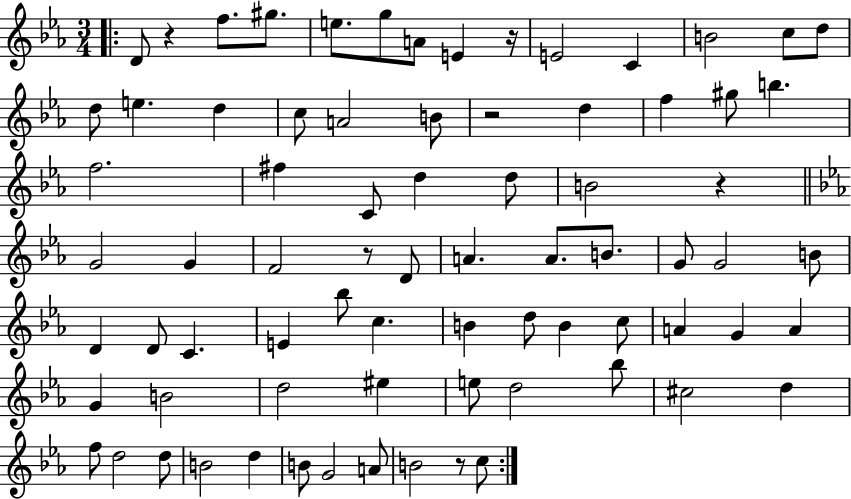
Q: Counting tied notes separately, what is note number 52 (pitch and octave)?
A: G4